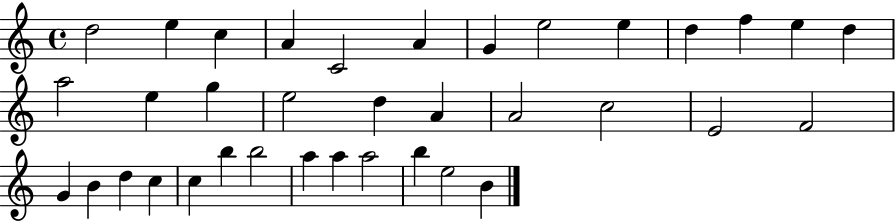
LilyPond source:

{
  \clef treble
  \time 4/4
  \defaultTimeSignature
  \key c \major
  d''2 e''4 c''4 | a'4 c'2 a'4 | g'4 e''2 e''4 | d''4 f''4 e''4 d''4 | \break a''2 e''4 g''4 | e''2 d''4 a'4 | a'2 c''2 | e'2 f'2 | \break g'4 b'4 d''4 c''4 | c''4 b''4 b''2 | a''4 a''4 a''2 | b''4 e''2 b'4 | \break \bar "|."
}